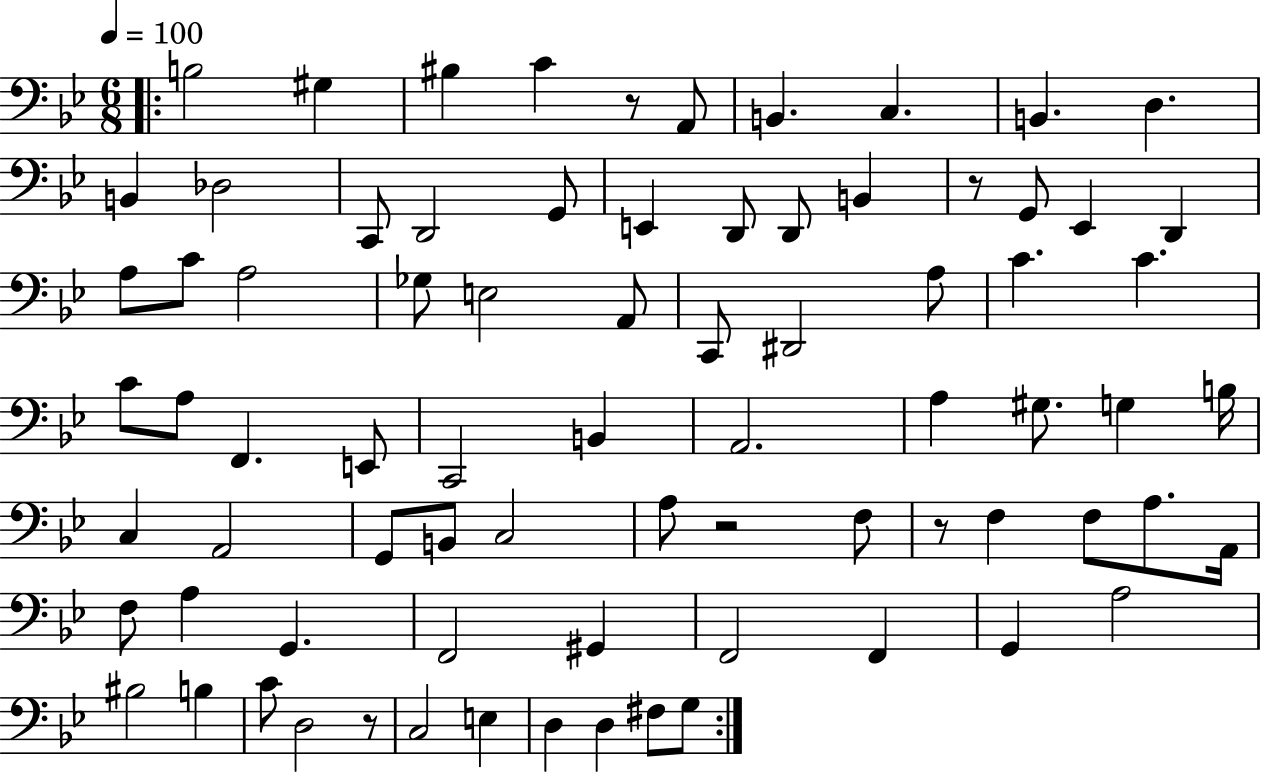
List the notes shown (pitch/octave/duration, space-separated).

B3/h G#3/q B#3/q C4/q R/e A2/e B2/q. C3/q. B2/q. D3/q. B2/q Db3/h C2/e D2/h G2/e E2/q D2/e D2/e B2/q R/e G2/e Eb2/q D2/q A3/e C4/e A3/h Gb3/e E3/h A2/e C2/e D#2/h A3/e C4/q. C4/q. C4/e A3/e F2/q. E2/e C2/h B2/q A2/h. A3/q G#3/e. G3/q B3/s C3/q A2/h G2/e B2/e C3/h A3/e R/h F3/e R/e F3/q F3/e A3/e. A2/s F3/e A3/q G2/q. F2/h G#2/q F2/h F2/q G2/q A3/h B#3/h B3/q C4/e D3/h R/e C3/h E3/q D3/q D3/q F#3/e G3/e